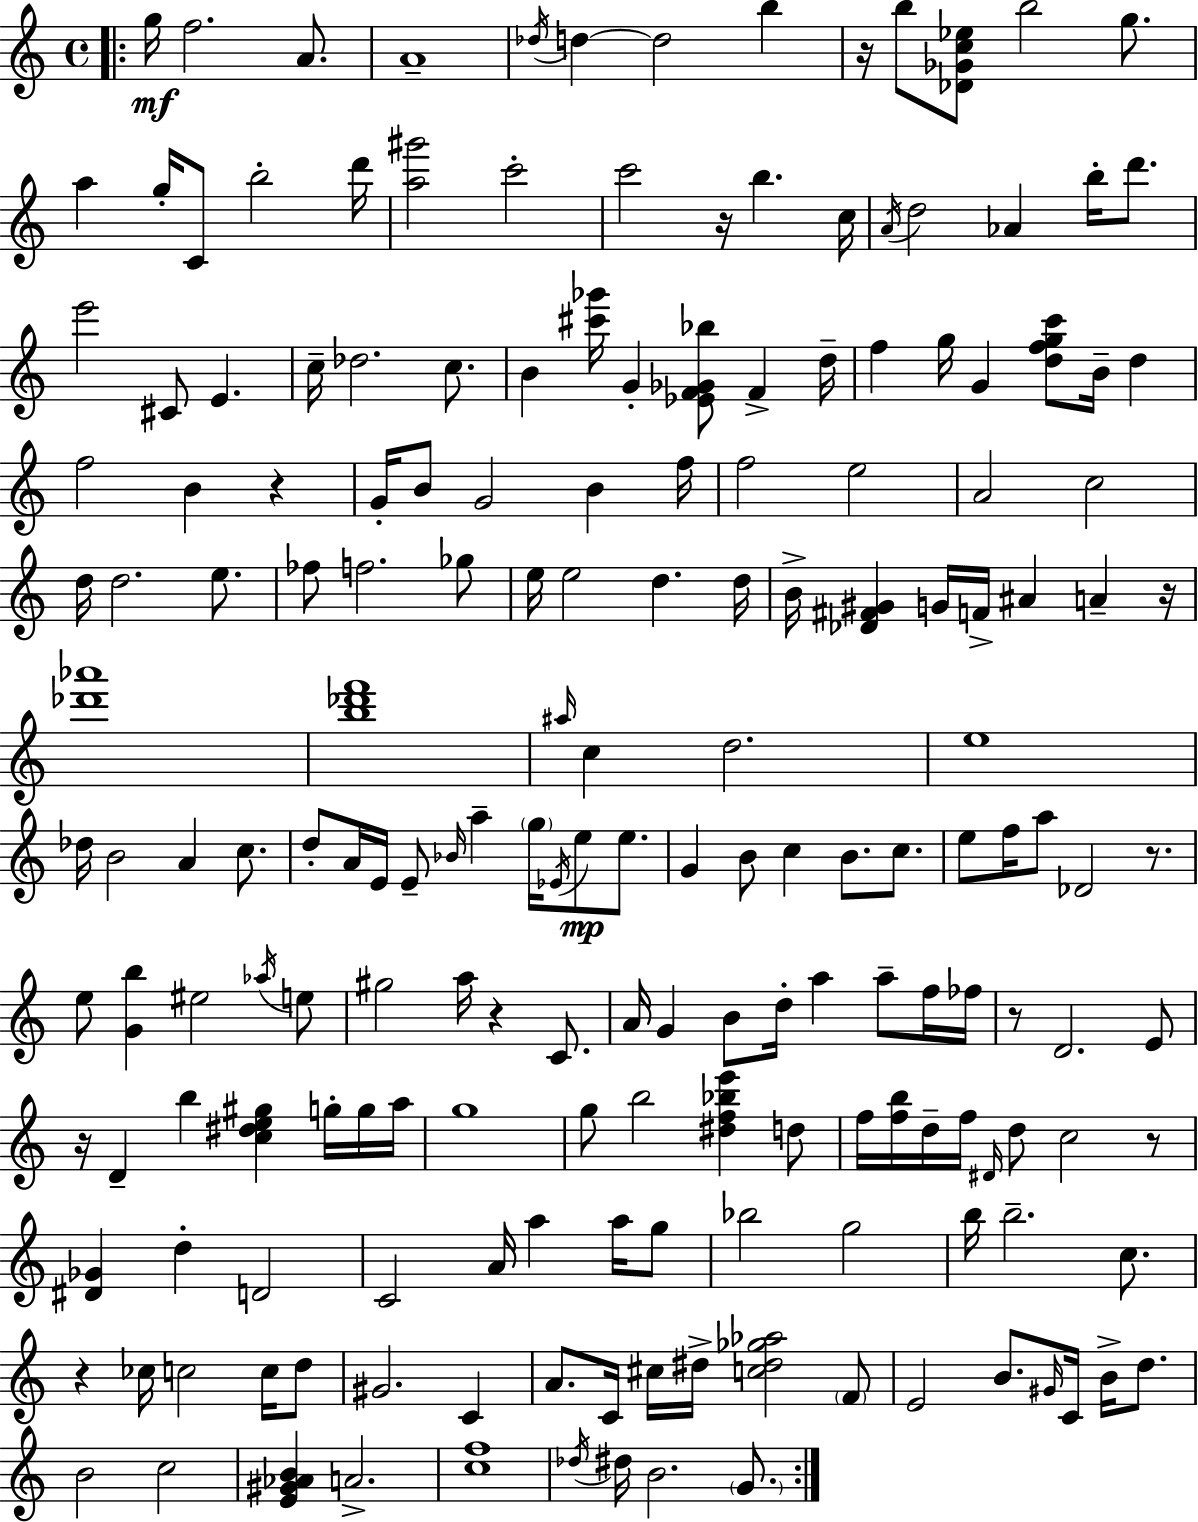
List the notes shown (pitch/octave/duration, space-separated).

G5/s F5/h. A4/e. A4/w {Db5/s} D5/q D5/h B5/q R/s B5/e [Db4,Gb4,C5,Eb5]/e B5/h G5/e. A5/q G5/s C4/e B5/h D6/s [A5,G#6]/h C6/h C6/h R/s B5/q. C5/s {A4/s} D5/h Ab4/q B5/s D6/e. E6/h C#4/e E4/q. C5/s Db5/h. C5/e. B4/q [C#6,Gb6]/s G4/q [Eb4,F4,Gb4,Bb5]/e F4/q D5/s F5/q G5/s G4/q [D5,F5,G5,C6]/e B4/s D5/q F5/h B4/q R/q G4/s B4/e G4/h B4/q F5/s F5/h E5/h A4/h C5/h D5/s D5/h. E5/e. Fb5/e F5/h. Gb5/e E5/s E5/h D5/q. D5/s B4/s [Db4,F#4,G#4]/q G4/s F4/s A#4/q A4/q R/s [Db6,Ab6]/w [B5,Db6,F6]/w {A#5/s} C5/q D5/h. E5/w Db5/s B4/h A4/q C5/e. D5/e A4/s E4/s E4/e {Bb4/s} A5/q G5/s {Eb4/s} E5/e E5/e. G4/q B4/e C5/q B4/e. C5/e. E5/e F5/s A5/e Db4/h R/e. E5/e [G4,B5]/q E#5/h {Ab5/s} E5/e G#5/h A5/s R/q C4/e. A4/s G4/q B4/e D5/s A5/q A5/e F5/s Fb5/s R/e D4/h. E4/e R/s D4/q B5/q [C5,D#5,E5,G#5]/q G5/s G5/s A5/s G5/w G5/e B5/h [D#5,F5,Bb5,E6]/q D5/e F5/s [F5,B5]/s D5/s F5/s {D#4/s} D5/e C5/h R/e [D#4,Gb4]/q D5/q D4/h C4/h A4/s A5/q A5/s G5/e Bb5/h G5/h B5/s B5/h. C5/e. R/q Cb5/s C5/h C5/s D5/e G#4/h. C4/q A4/e. C4/s C#5/s D#5/s [C5,D#5,Gb5,Ab5]/h F4/e E4/h B4/e. {G#4/s} C4/s B4/s D5/e. B4/h C5/h [E4,G#4,Ab4,B4]/q A4/h. [C5,F5]/w {Db5/s} D#5/s B4/h. G4/e.